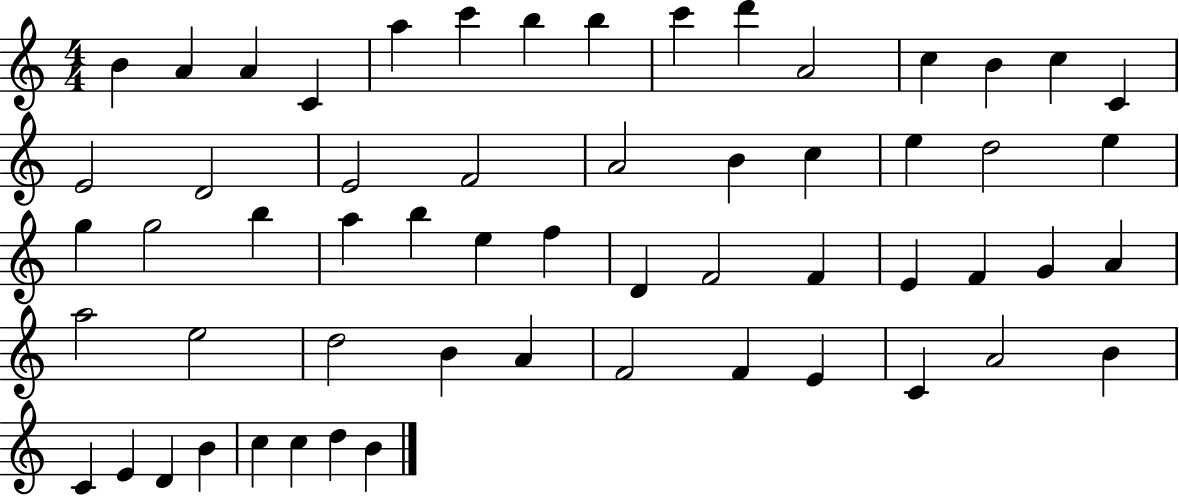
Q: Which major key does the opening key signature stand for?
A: C major